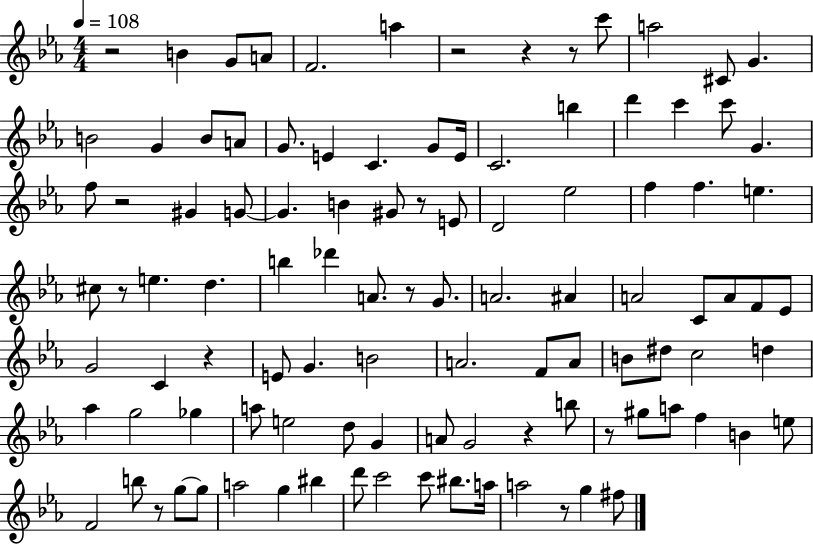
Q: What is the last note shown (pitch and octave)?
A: F#5